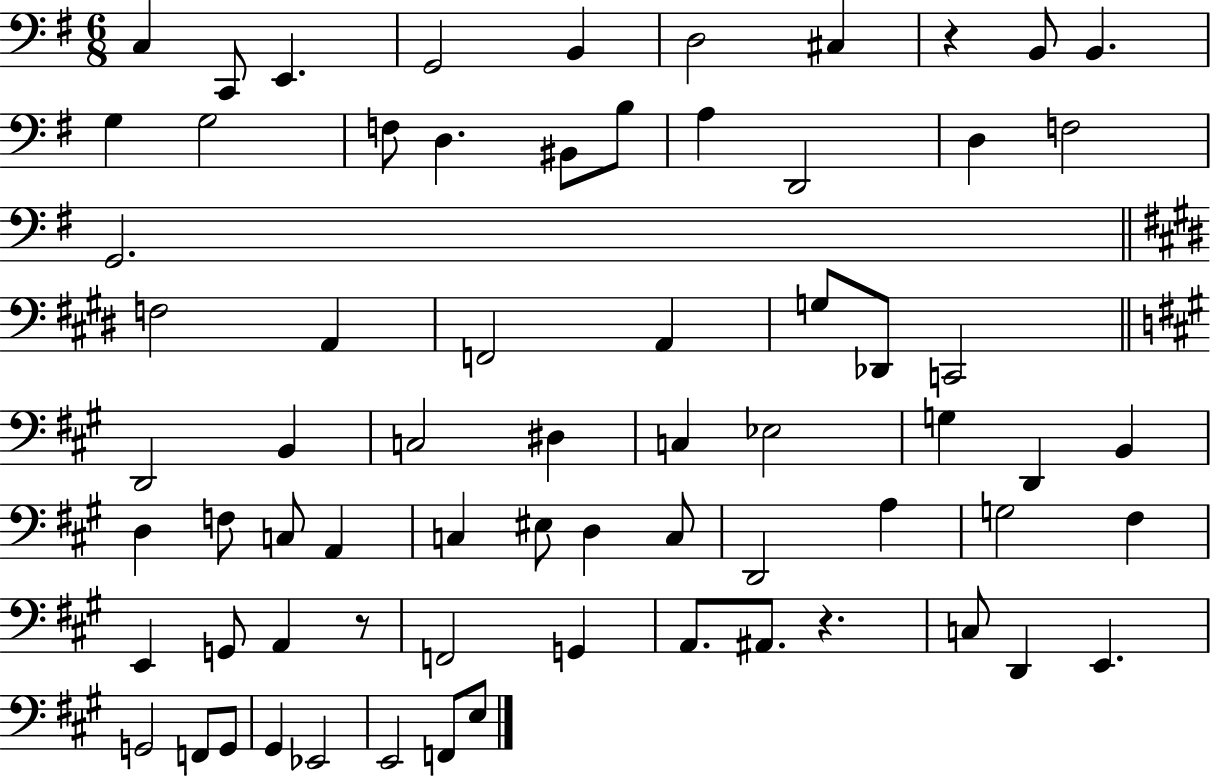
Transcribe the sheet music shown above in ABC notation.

X:1
T:
M:6/8
L:1/8
K:G clef=bass
C,2 C,, E,,3 | G,,4 B,,2 | D,4 ^C,2 | z2 B,, B,,3 |
G,2 G,4 | =F, D,3 ^B,, =B, | A,2 D,,4 | D,2 =F,4 |
G,,6 ||
K:E clef=bass
=F,4 A,,2 | =F,,4 A,,2 | =G, _D,, =C,,4 ||
K:A clef=bass
D,,4 B,,2 | =C,4 ^D,2 | =C,2 _E,4 | =G,2 D,,2 B,,2 |
D,2 =F, =C, A,,2 | =C,2 ^E, D,2 =C, | D,,4 A,2 | =G,4 F,2 |
E,,2 =G,, A,,2 z | =F,,4 =G,,2 | A,,3/2 ^A,,3/2 z3 | =C, D,,2 E,,3 |
=G,,4 =F,, =G,, | G,,2 _E,,4 | E,,4 =F,, E, |]